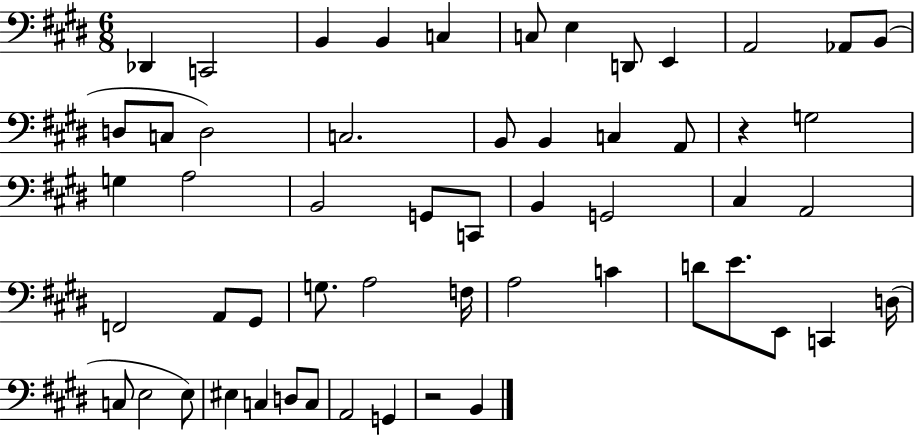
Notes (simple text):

Db2/q C2/h B2/q B2/q C3/q C3/e E3/q D2/e E2/q A2/h Ab2/e B2/e D3/e C3/e D3/h C3/h. B2/e B2/q C3/q A2/e R/q G3/h G3/q A3/h B2/h G2/e C2/e B2/q G2/h C#3/q A2/h F2/h A2/e G#2/e G3/e. A3/h F3/s A3/h C4/q D4/e E4/e. E2/e C2/q D3/s C3/e E3/h E3/e E#3/q C3/q D3/e C3/e A2/h G2/q R/h B2/q